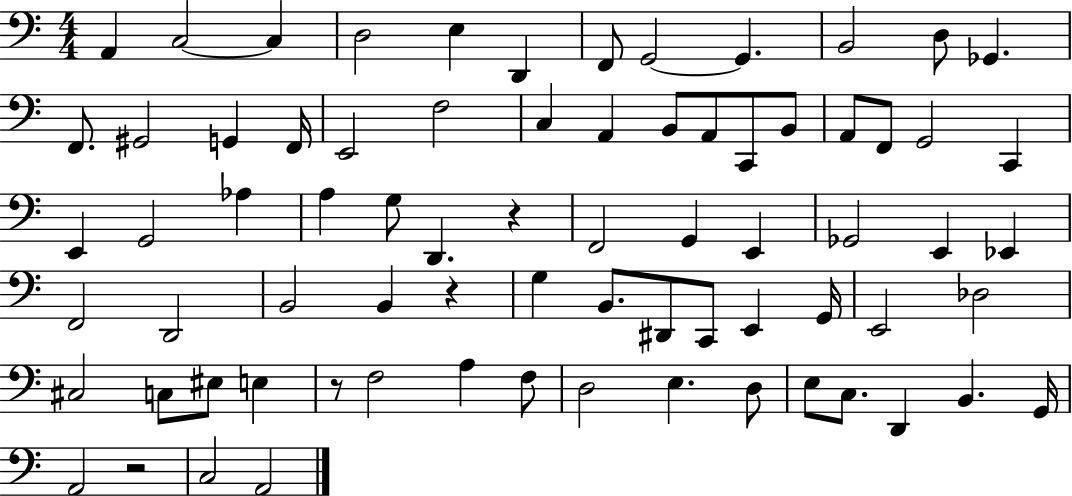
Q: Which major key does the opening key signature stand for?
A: C major